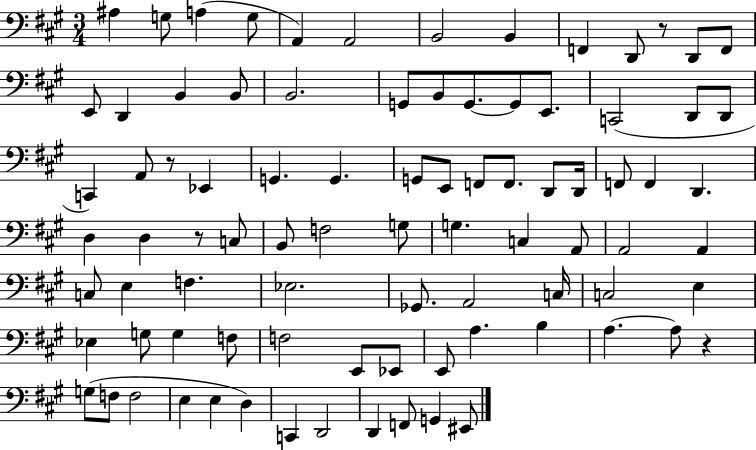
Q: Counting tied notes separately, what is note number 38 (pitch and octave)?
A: F2